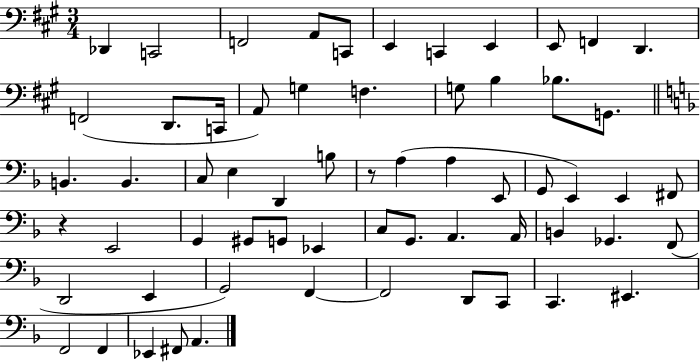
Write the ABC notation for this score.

X:1
T:
M:3/4
L:1/8
K:A clef=bass
_D,,2 =C,,4 | =F,,4 A,, =C,, | E,,2 =C,,2 E,,2 | E,, =F,,2 D,,3 |
(=F,,4 D,,3/2 =C,,/2 | A,,) =G,2 =F,3 | =G, B,2 _B,3/2 =G,,3/2 ||
K:F clef=bass
=B,,3 =B,,3 | C, E,2 D,,2 =B, | z (A,2 A,2 E,, | G,, E,,2) E,,2 ^F,, |
z2 E,,4 | G,,2 ^G,, =G,, _E,,2 | C, G,,3/2 A,,3 A,,/2 | =B,,2 _G,,3 (F,, |
D,,4 E,,2 | G,,4) F,,2- | F,,4 D,, C,, | C,,3 ^E,,3 |
F,,4 F,,2 | _E,,2 ^F,, A,,3 |]